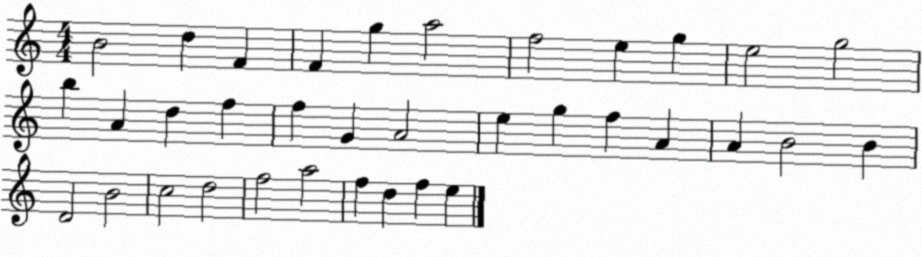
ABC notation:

X:1
T:
M:4/4
L:1/8
K:C
B4 d2 F2 | F2 g2 a4 | f4 e2 g2 | e4 g4 |
b2 A2 d2 f2 | f2 G2 A4 | e2 g2 f2 A2 | A2 B4 B2 |
D4 B4 | c4 d4 | f4 a4 | f2 d2 f2 e2 |]